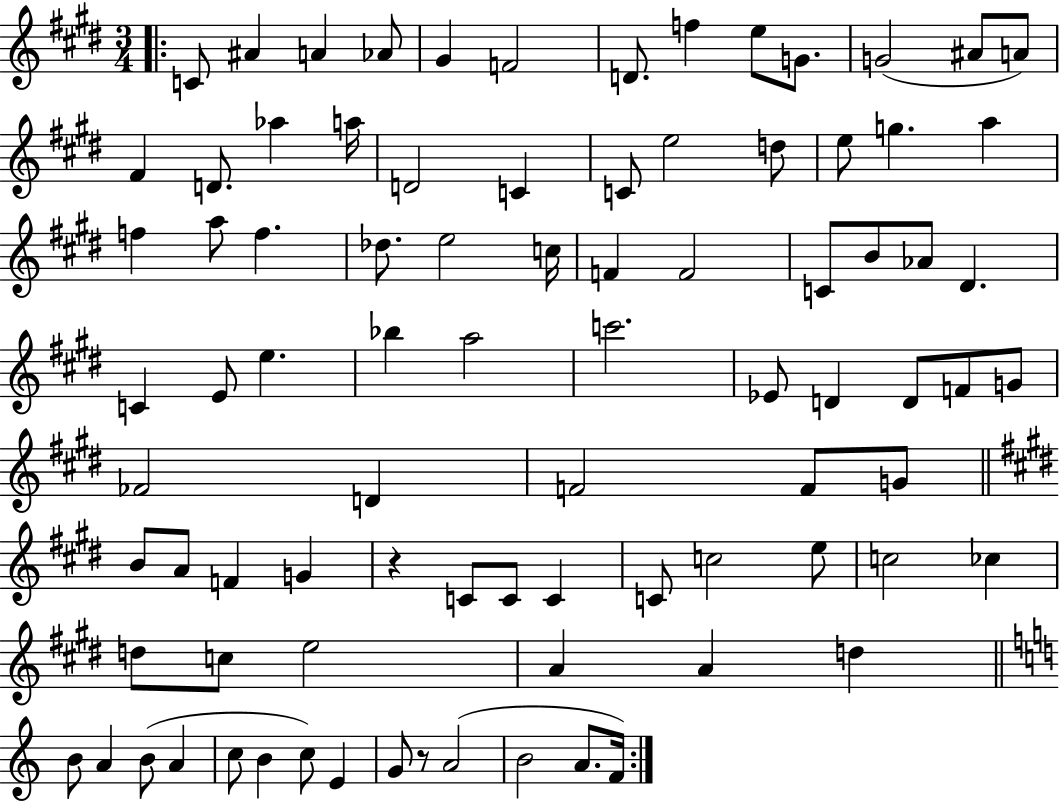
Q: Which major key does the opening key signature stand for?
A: E major